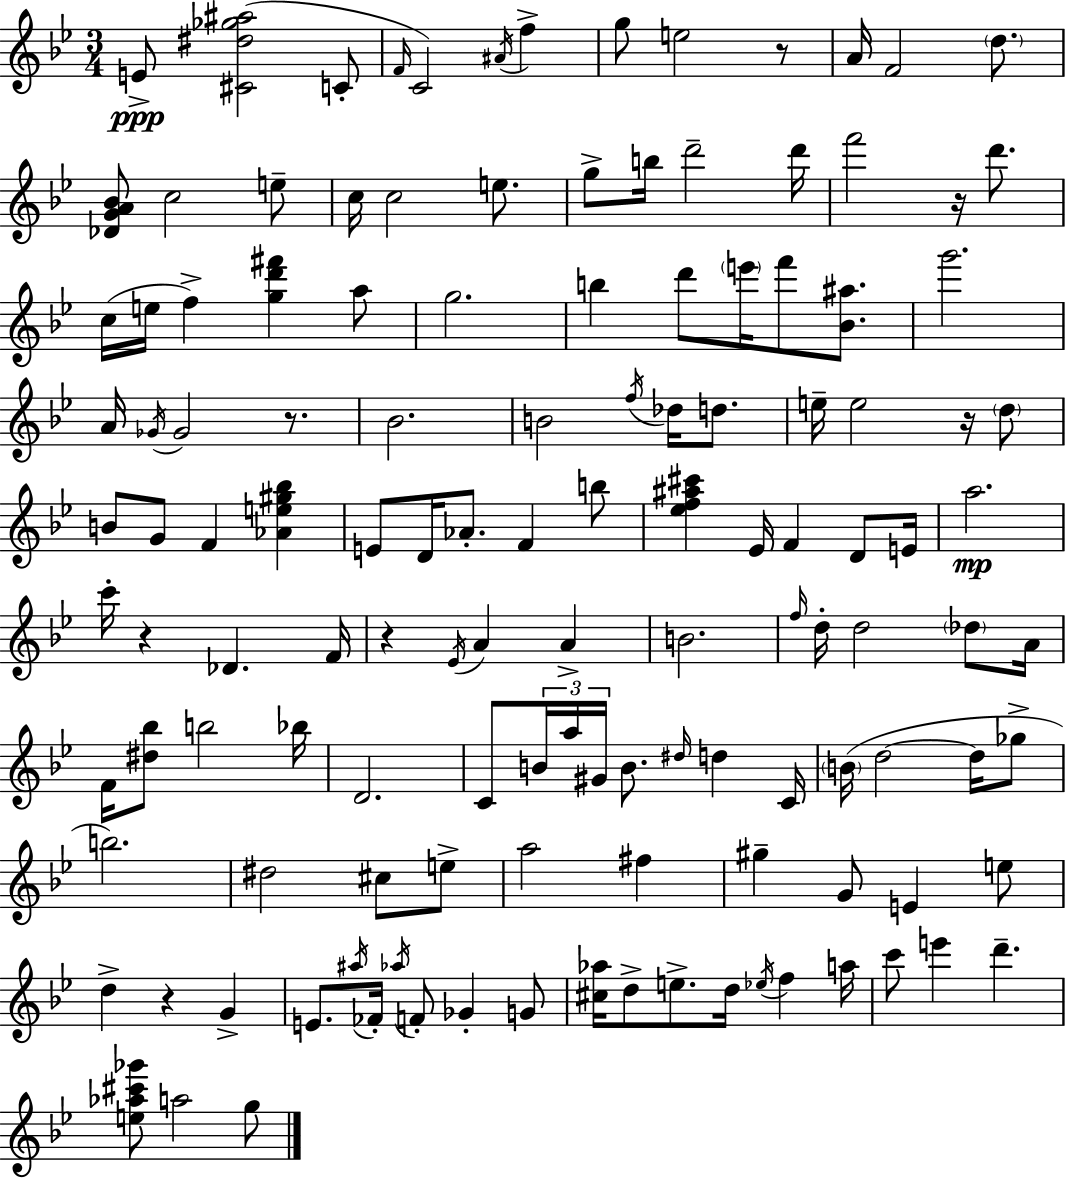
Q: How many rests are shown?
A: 7